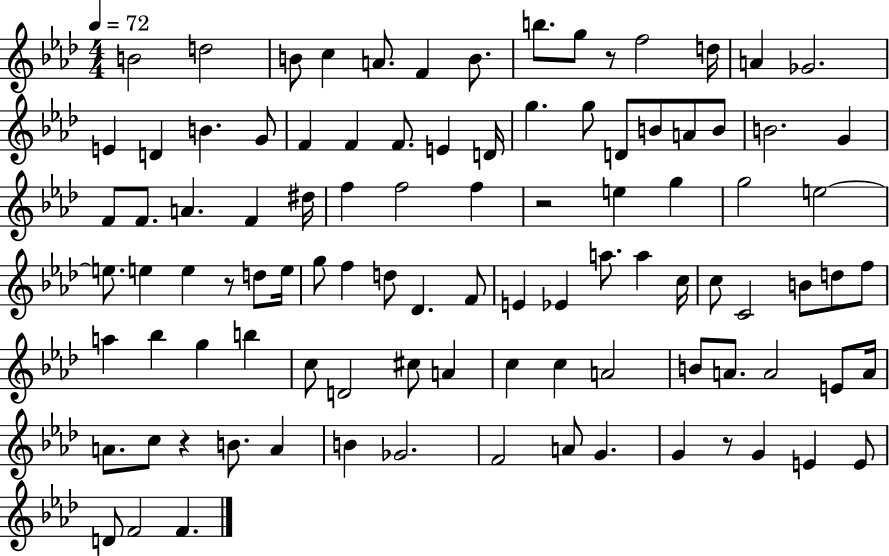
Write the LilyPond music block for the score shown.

{
  \clef treble
  \numericTimeSignature
  \time 4/4
  \key aes \major
  \tempo 4 = 72
  b'2 d''2 | b'8 c''4 a'8. f'4 b'8. | b''8. g''8 r8 f''2 d''16 | a'4 ges'2. | \break e'4 d'4 b'4. g'8 | f'4 f'4 f'8. e'4 d'16 | g''4. g''8 d'8 b'8 a'8 b'8 | b'2. g'4 | \break f'8 f'8. a'4. f'4 dis''16 | f''4 f''2 f''4 | r2 e''4 g''4 | g''2 e''2~ | \break e''8. e''4 e''4 r8 d''8 e''16 | g''8 f''4 d''8 des'4. f'8 | e'4 ees'4 a''8. a''4 c''16 | c''8 c'2 b'8 d''8 f''8 | \break a''4 bes''4 g''4 b''4 | c''8 d'2 cis''8 a'4 | c''4 c''4 a'2 | b'8 a'8. a'2 e'8 a'16 | \break a'8. c''8 r4 b'8. a'4 | b'4 ges'2. | f'2 a'8 g'4. | g'4 r8 g'4 e'4 e'8 | \break d'8 f'2 f'4. | \bar "|."
}